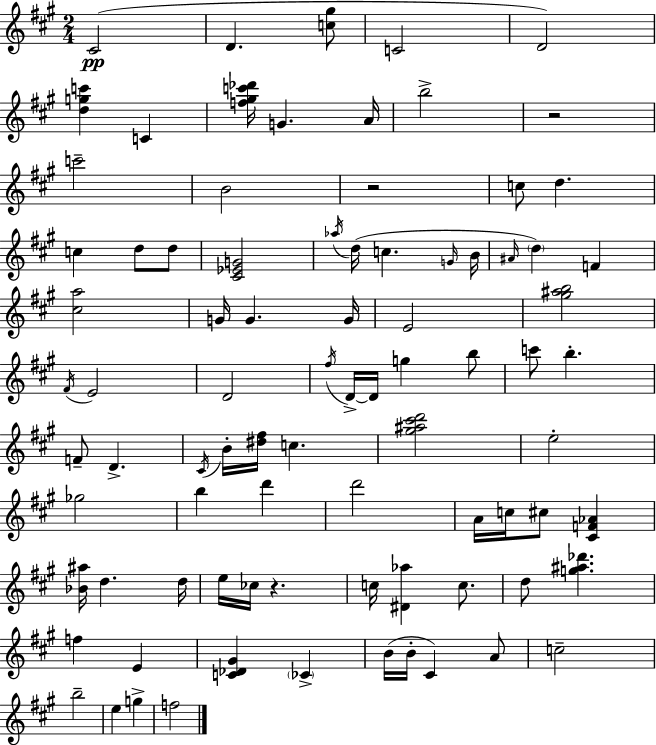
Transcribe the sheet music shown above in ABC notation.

X:1
T:
M:2/4
L:1/8
K:A
(!pp!C4 | D3 [=cg] | =C4 | D4) |
[d=g=c']2 =C2 | [=fg=c'_d']/2 =G3 A/2 | !accent!b4 | z4 |
!tenuto!=c'4 | B4 | z4 | =c d3 |
=c2 d d | [C_E=G]4 | {/_a/2} (d/2 =c3 {=G/2} B/2 | {^A/2} d2) =F2 |
[ca]4 | =G/2 =G3 =G/2 | E4 | [g^ab]4 |
{/F/2} E4 | D4 | {/f/2} !accent!D/2- D/2 =g2 b | =c' .b3 |
!tenuto!=F !accent!D3 | {/C/2} .B/2 [^df]/2 =c3 | [g^ac'd']4 | .e4 |
_g4 | b2 d'2 | d'4 | A/2 =c/2 ^c [^C=F_A]2 |
[_B^a]/2 d3 d/2 | e/2 _c/2 z3 | =c/2 [^D_a]2 =c3/2 | d [=g^a_d']3 |
=f2 E2 | [=C_DG]2 !accent!_C2 | (B/2 .B/2 C2) A | !tenuto!=c4 |
!tenuto!b4 | e2 !accent!=g2 | =f4 |]